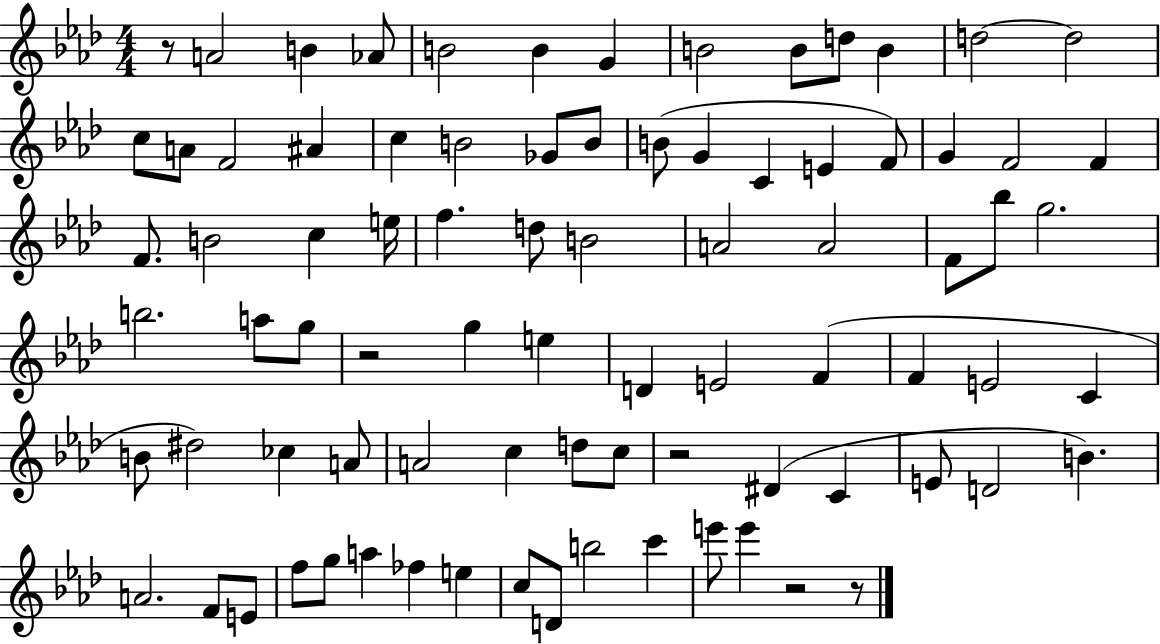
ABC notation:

X:1
T:
M:4/4
L:1/8
K:Ab
z =A4 =B2 _A | =B4 =B2 G2 | =B4 =B =d =B2 | =d4- =d4 |
c =A F4 ^A2 | c2 =B4 _G =B | (=B G2 C2 =E2 F) | G2 F4 F2 |
F3/2 =B4 c2 =e/2 | f3 =d =B4 | =A4 =A4 | F b g6 |
=b6 =a g | z4 g2 =e2 | =D2 =E4 (F2 | F2 =E4 C2 |
=B ^d4) _c2 =A | =A4 c2 =d c | z4 (^D2 C2 | =E =D4 =B3) |
=A6 F =E | f g =a2 _f2 =e2 | c =D =b4 c'2 | =e' =e'2 z4 z |]